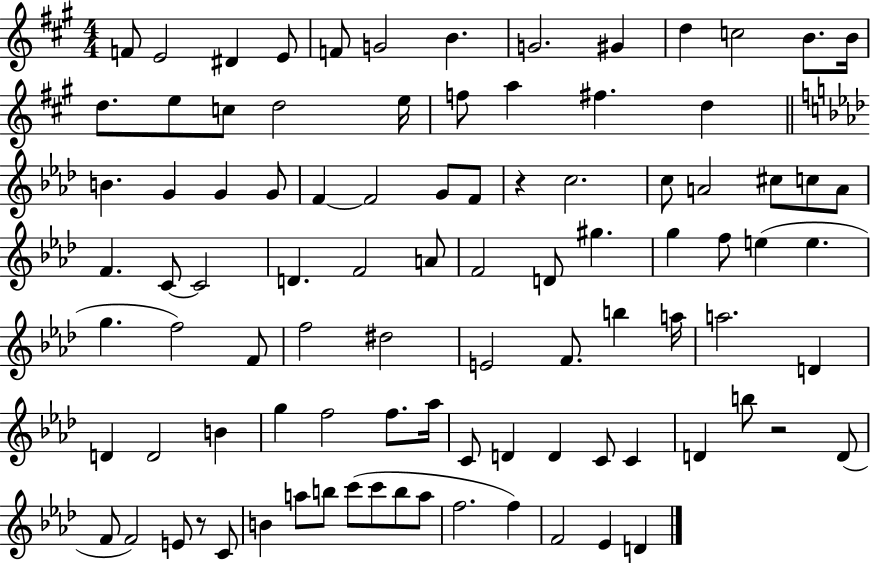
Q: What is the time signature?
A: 4/4